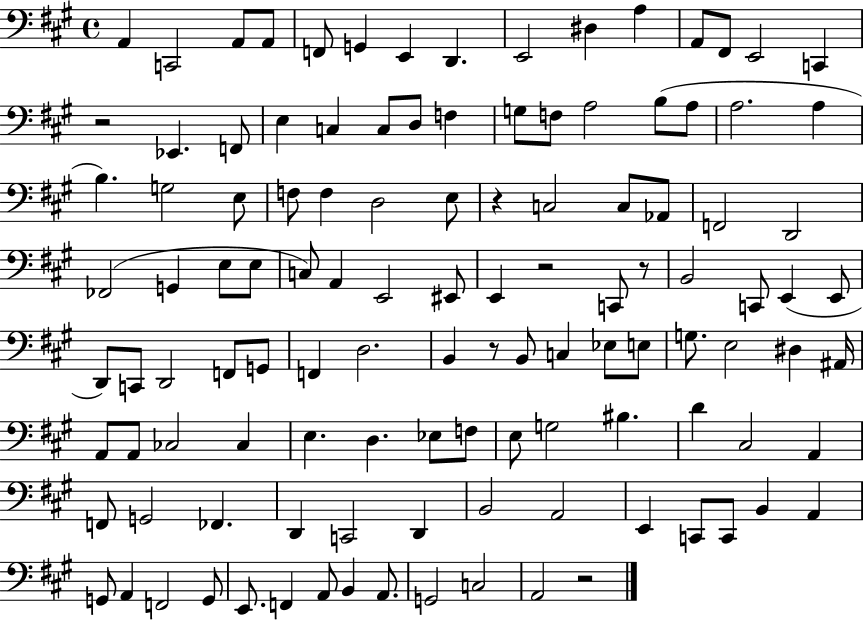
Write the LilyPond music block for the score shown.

{
  \clef bass
  \time 4/4
  \defaultTimeSignature
  \key a \major
  a,4 c,2 a,8 a,8 | f,8 g,4 e,4 d,4. | e,2 dis4 a4 | a,8 fis,8 e,2 c,4 | \break r2 ees,4. f,8 | e4 c4 c8 d8 f4 | g8 f8 a2 b8( a8 | a2. a4 | \break b4.) g2 e8 | f8 f4 d2 e8 | r4 c2 c8 aes,8 | f,2 d,2 | \break fes,2( g,4 e8 e8 | c8) a,4 e,2 eis,8 | e,4 r2 c,8 r8 | b,2 c,8 e,4( e,8 | \break d,8) c,8 d,2 f,8 g,8 | f,4 d2. | b,4 r8 b,8 c4 ees8 e8 | g8. e2 dis4 ais,16 | \break a,8 a,8 ces2 ces4 | e4. d4. ees8 f8 | e8 g2 bis4. | d'4 cis2 a,4 | \break f,8 g,2 fes,4. | d,4 c,2 d,4 | b,2 a,2 | e,4 c,8 c,8 b,4 a,4 | \break g,8 a,4 f,2 g,8 | e,8. f,4 a,8 b,4 a,8. | g,2 c2 | a,2 r2 | \break \bar "|."
}